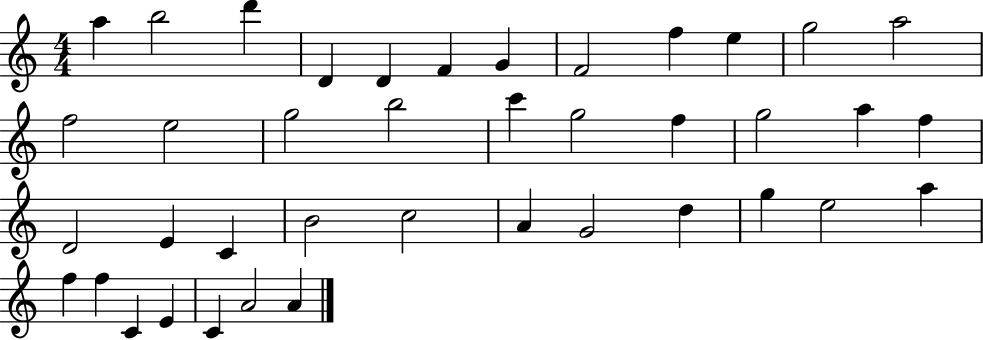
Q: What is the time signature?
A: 4/4